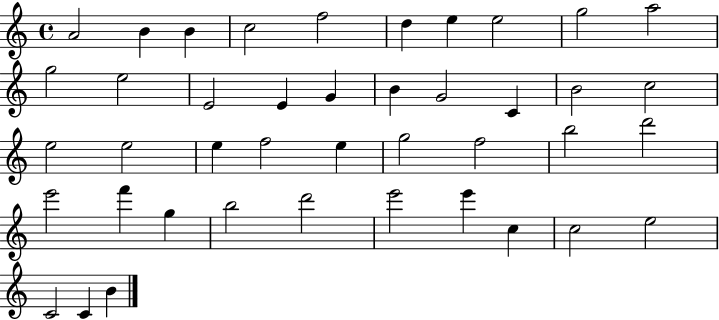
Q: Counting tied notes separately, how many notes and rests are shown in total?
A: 42